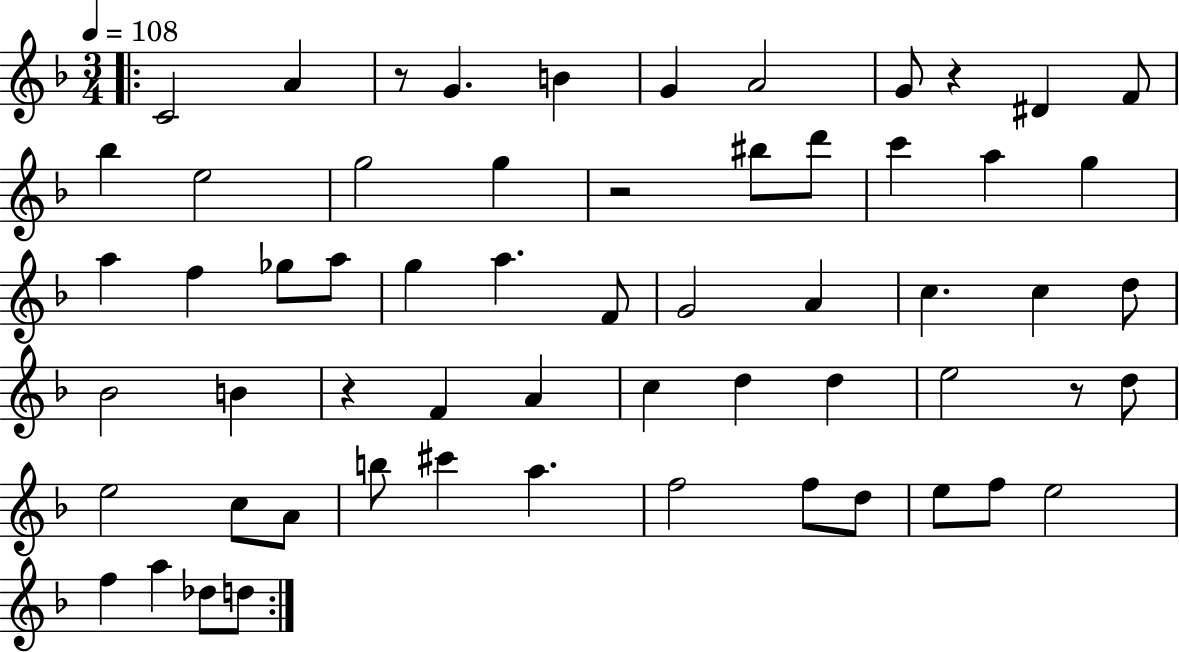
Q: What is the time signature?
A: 3/4